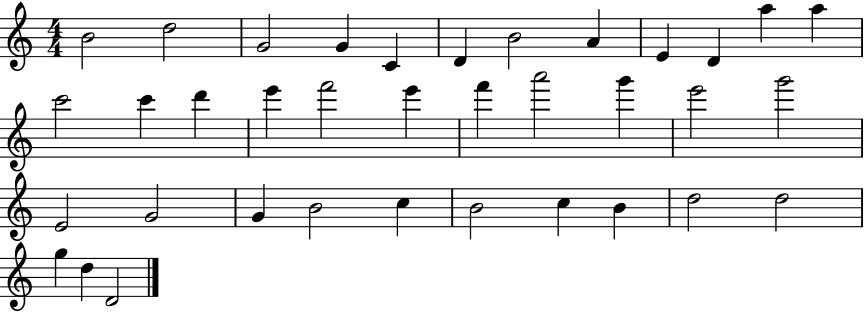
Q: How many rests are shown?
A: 0